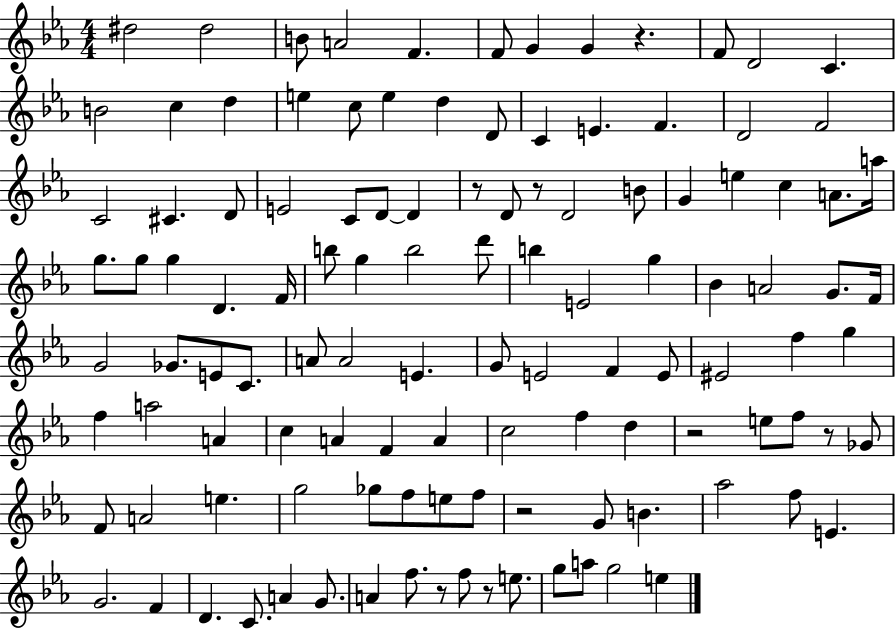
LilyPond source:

{
  \clef treble
  \numericTimeSignature
  \time 4/4
  \key ees \major
  dis''2 dis''2 | b'8 a'2 f'4. | f'8 g'4 g'4 r4. | f'8 d'2 c'4. | \break b'2 c''4 d''4 | e''4 c''8 e''4 d''4 d'8 | c'4 e'4. f'4. | d'2 f'2 | \break c'2 cis'4. d'8 | e'2 c'8 d'8~ d'4 | r8 d'8 r8 d'2 b'8 | g'4 e''4 c''4 a'8. a''16 | \break g''8. g''8 g''4 d'4. f'16 | b''8 g''4 b''2 d'''8 | b''4 e'2 g''4 | bes'4 a'2 g'8. f'16 | \break g'2 ges'8. e'8 c'8. | a'8 a'2 e'4. | g'8 e'2 f'4 e'8 | eis'2 f''4 g''4 | \break f''4 a''2 a'4 | c''4 a'4 f'4 a'4 | c''2 f''4 d''4 | r2 e''8 f''8 r8 ges'8 | \break f'8 a'2 e''4. | g''2 ges''8 f''8 e''8 f''8 | r2 g'8 b'4. | aes''2 f''8 e'4. | \break g'2. f'4 | d'4. c'8. a'4 g'8. | a'4 f''8. r8 f''8 r8 e''8. | g''8 a''8 g''2 e''4 | \break \bar "|."
}